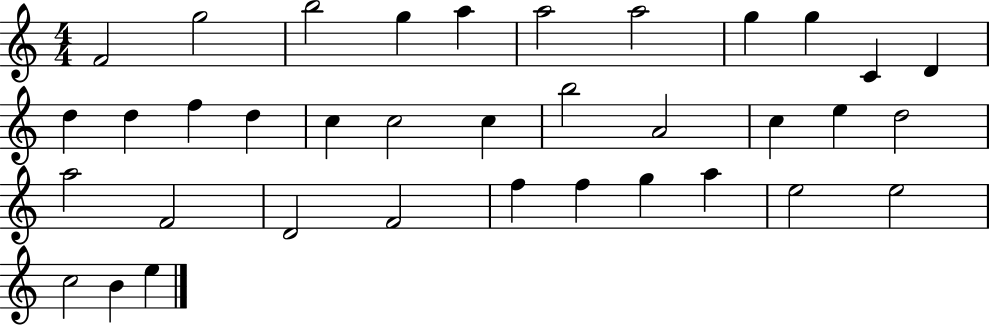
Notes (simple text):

F4/h G5/h B5/h G5/q A5/q A5/h A5/h G5/q G5/q C4/q D4/q D5/q D5/q F5/q D5/q C5/q C5/h C5/q B5/h A4/h C5/q E5/q D5/h A5/h F4/h D4/h F4/h F5/q F5/q G5/q A5/q E5/h E5/h C5/h B4/q E5/q